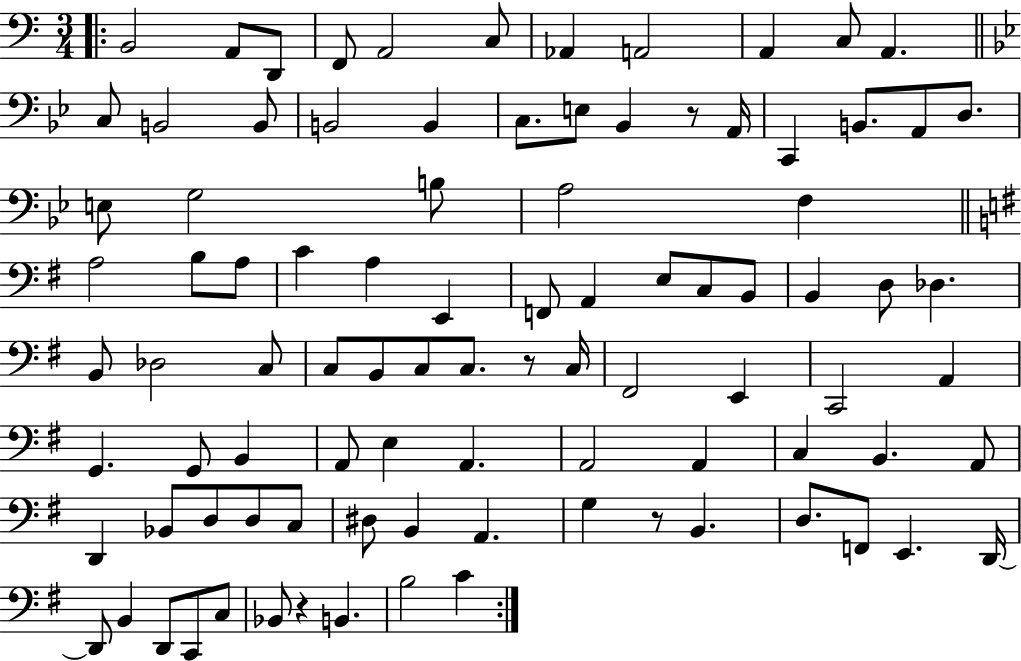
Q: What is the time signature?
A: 3/4